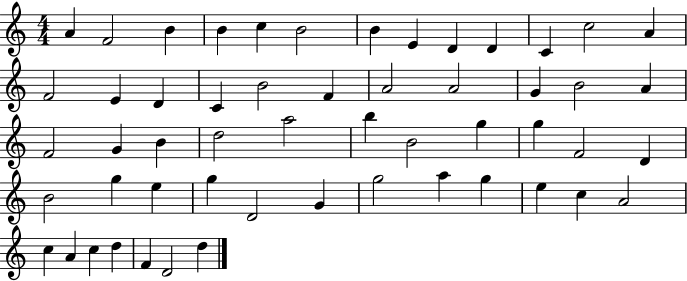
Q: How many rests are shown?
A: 0